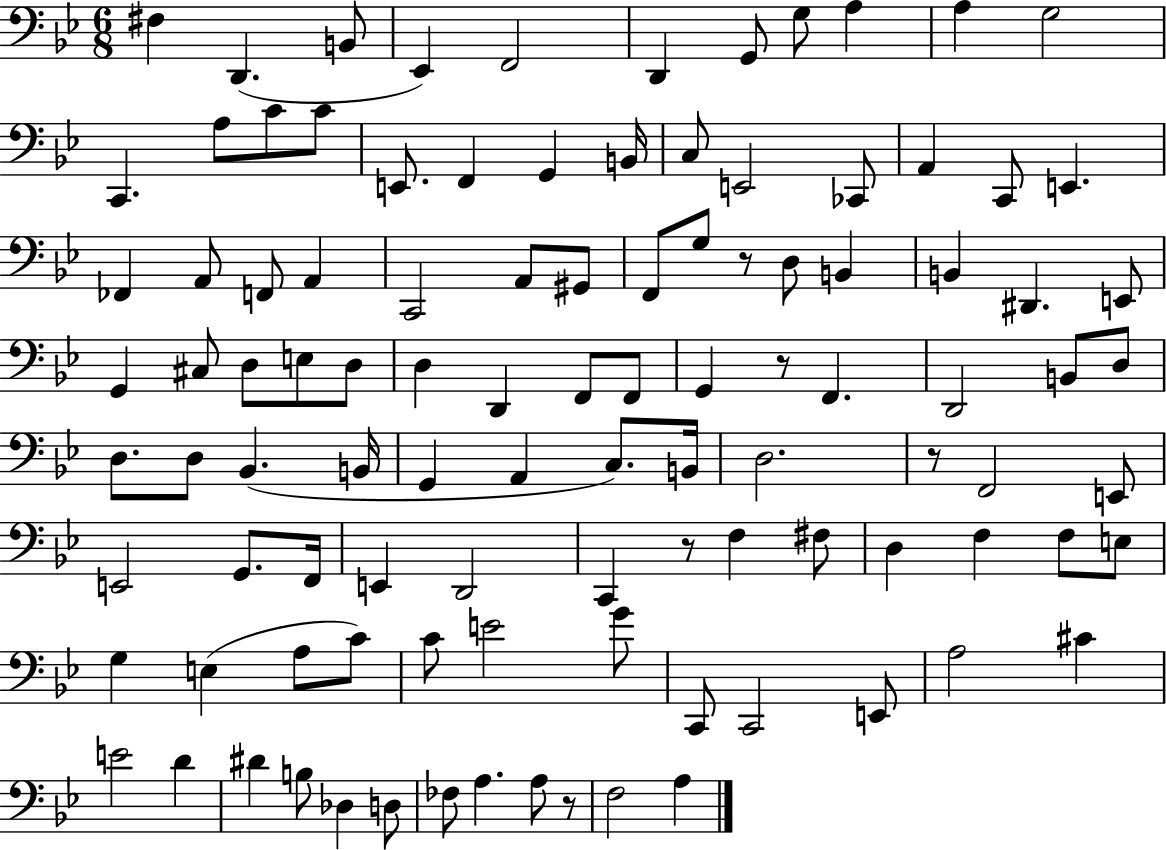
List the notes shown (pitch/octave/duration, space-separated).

F#3/q D2/q. B2/e Eb2/q F2/h D2/q G2/e G3/e A3/q A3/q G3/h C2/q. A3/e C4/e C4/e E2/e. F2/q G2/q B2/s C3/e E2/h Cb2/e A2/q C2/e E2/q. Fb2/q A2/e F2/e A2/q C2/h A2/e G#2/e F2/e G3/e R/e D3/e B2/q B2/q D#2/q. E2/e G2/q C#3/e D3/e E3/e D3/e D3/q D2/q F2/e F2/e G2/q R/e F2/q. D2/h B2/e D3/e D3/e. D3/e Bb2/q. B2/s G2/q A2/q C3/e. B2/s D3/h. R/e F2/h E2/e E2/h G2/e. F2/s E2/q D2/h C2/q R/e F3/q F#3/e D3/q F3/q F3/e E3/e G3/q E3/q A3/e C4/e C4/e E4/h G4/e C2/e C2/h E2/e A3/h C#4/q E4/h D4/q D#4/q B3/e Db3/q D3/e Fb3/e A3/q. A3/e R/e F3/h A3/q